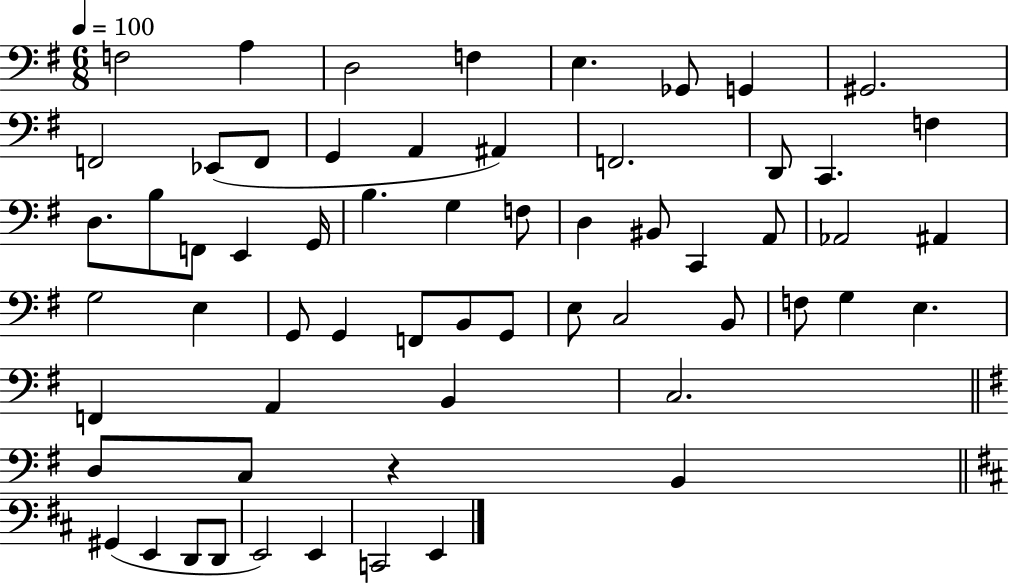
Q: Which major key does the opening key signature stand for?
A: G major